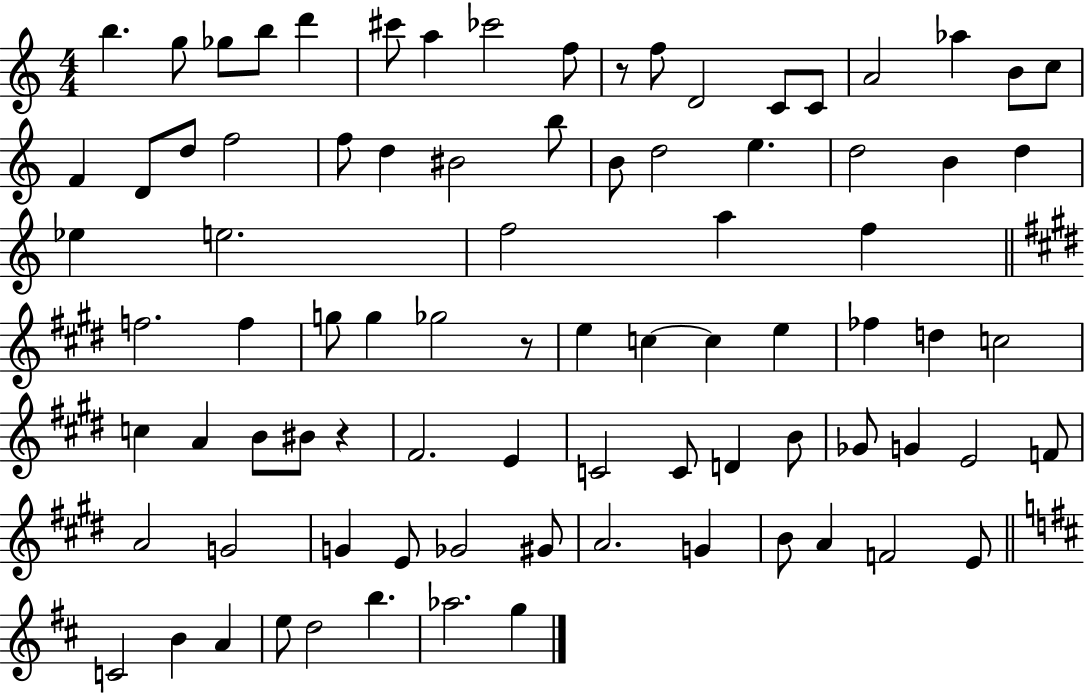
X:1
T:
M:4/4
L:1/8
K:C
b3 g _g b d'2 | ^c' a2 _c'4 f | z f D4 C C | A4 _a2 B c |
F2 D d f4 | f d2 ^B4 =b | B d4 e3 | d4 B2 d2 |
_e2 =e6 | f4 a2 f2 ||
K:E
=f6 =f2 | =g =g2 _g4 z | e2 =c2- =c2 e2 | _f2 =d2 =c4 |
=c2 A2 B ^B z2 | F6 E2 | =C4 =C =D2 B | _G =G2 E4 =F |
A4 =G4 | =G2 E _G4 ^G | A6 =G2 | B A2 =F4 E ||
K:Bm
=C4 B2 A2 | e d4 b3 | _a6 g2 |]